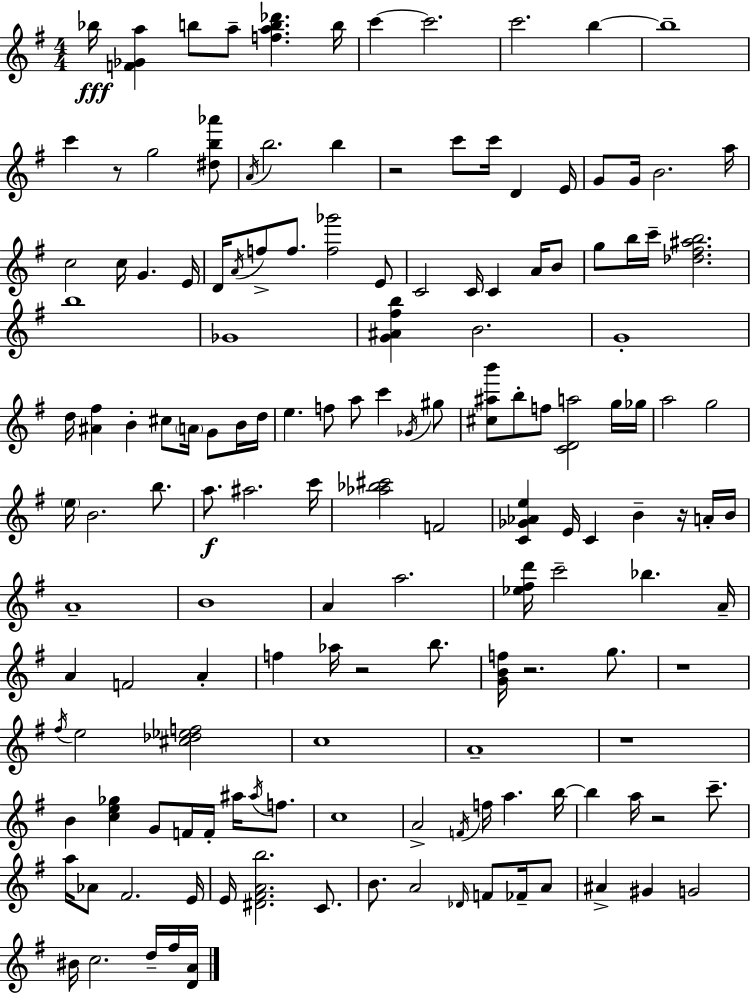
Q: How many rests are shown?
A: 8